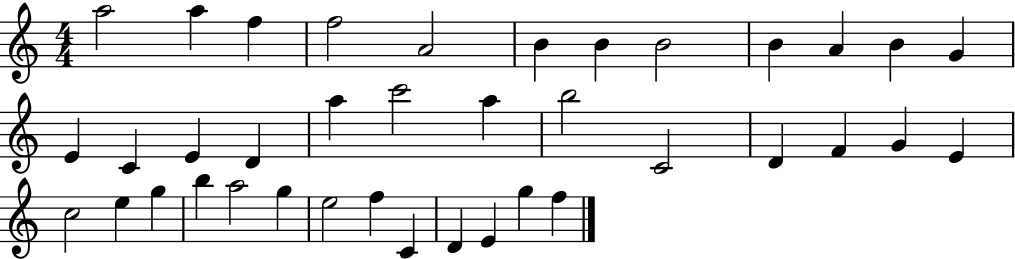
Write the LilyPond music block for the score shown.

{
  \clef treble
  \numericTimeSignature
  \time 4/4
  \key c \major
  a''2 a''4 f''4 | f''2 a'2 | b'4 b'4 b'2 | b'4 a'4 b'4 g'4 | \break e'4 c'4 e'4 d'4 | a''4 c'''2 a''4 | b''2 c'2 | d'4 f'4 g'4 e'4 | \break c''2 e''4 g''4 | b''4 a''2 g''4 | e''2 f''4 c'4 | d'4 e'4 g''4 f''4 | \break \bar "|."
}